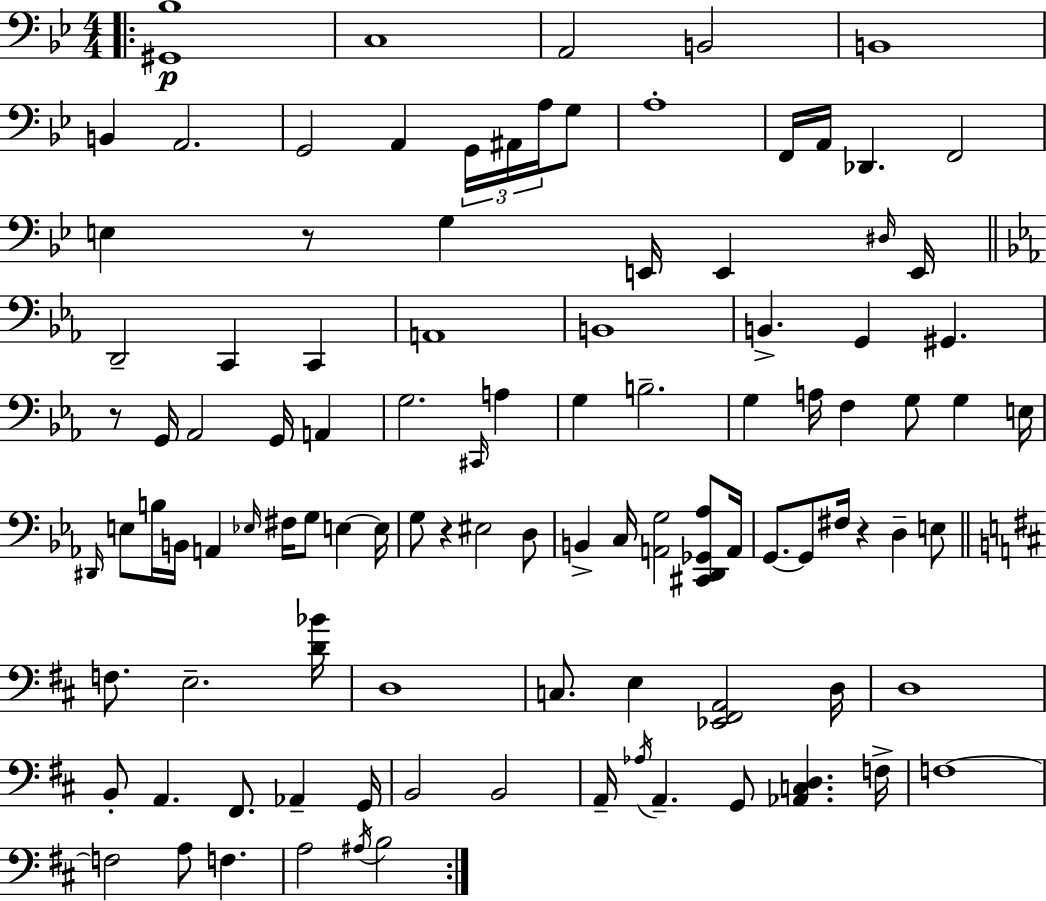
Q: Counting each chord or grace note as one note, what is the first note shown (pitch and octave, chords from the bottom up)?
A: [G#2,Bb3]